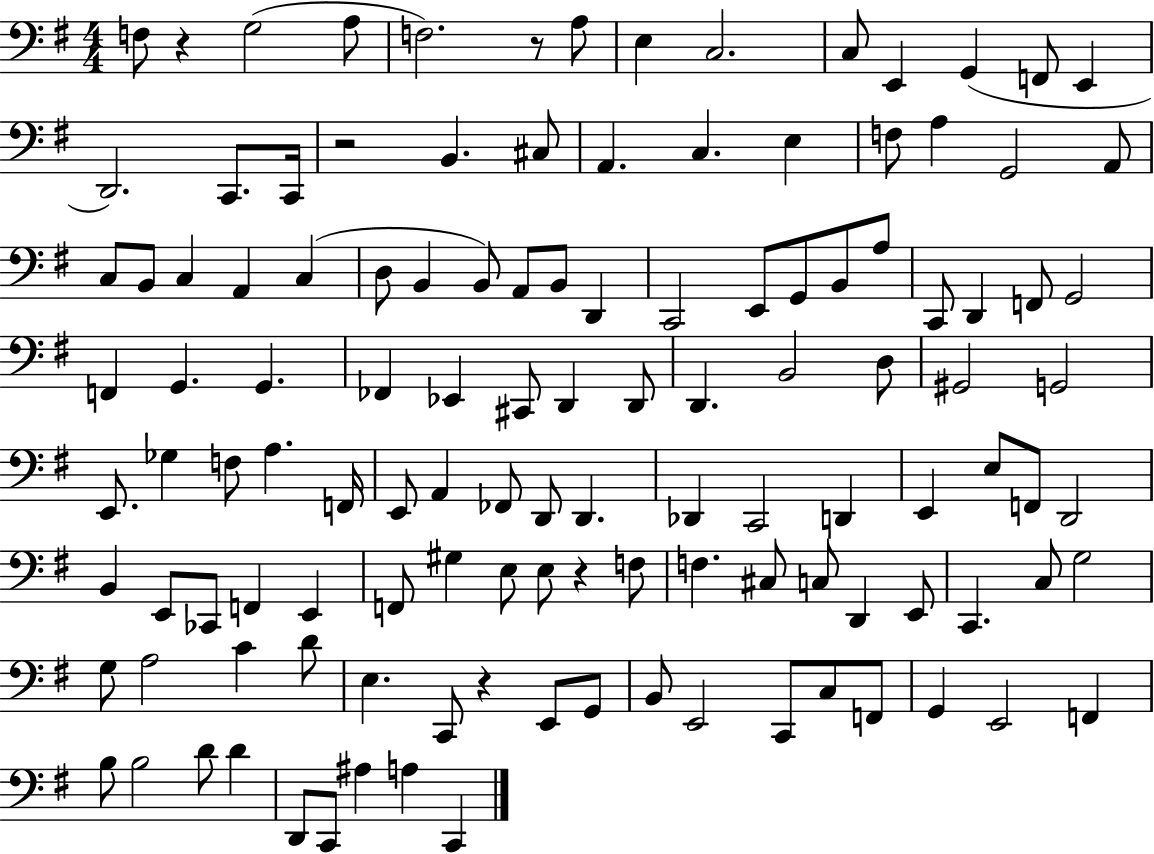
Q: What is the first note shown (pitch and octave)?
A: F3